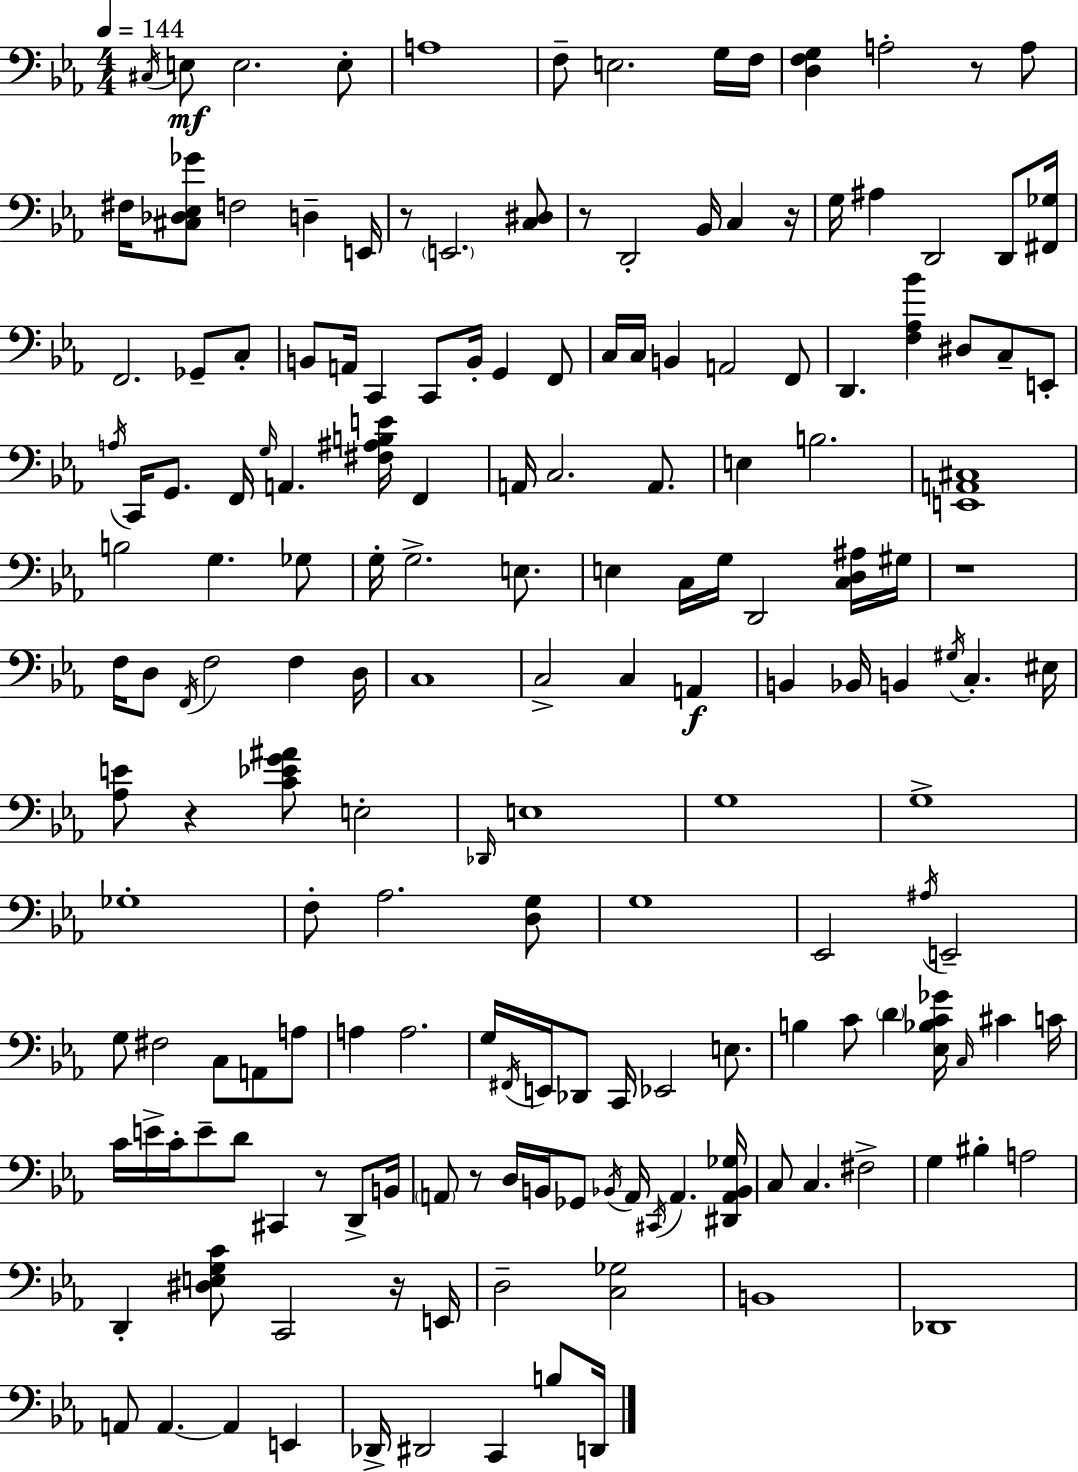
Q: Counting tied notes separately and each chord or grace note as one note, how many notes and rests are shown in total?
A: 174